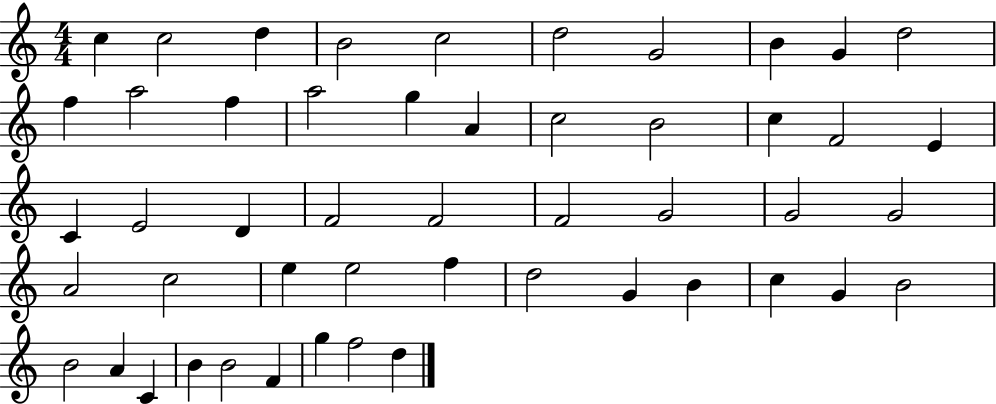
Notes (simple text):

C5/q C5/h D5/q B4/h C5/h D5/h G4/h B4/q G4/q D5/h F5/q A5/h F5/q A5/h G5/q A4/q C5/h B4/h C5/q F4/h E4/q C4/q E4/h D4/q F4/h F4/h F4/h G4/h G4/h G4/h A4/h C5/h E5/q E5/h F5/q D5/h G4/q B4/q C5/q G4/q B4/h B4/h A4/q C4/q B4/q B4/h F4/q G5/q F5/h D5/q